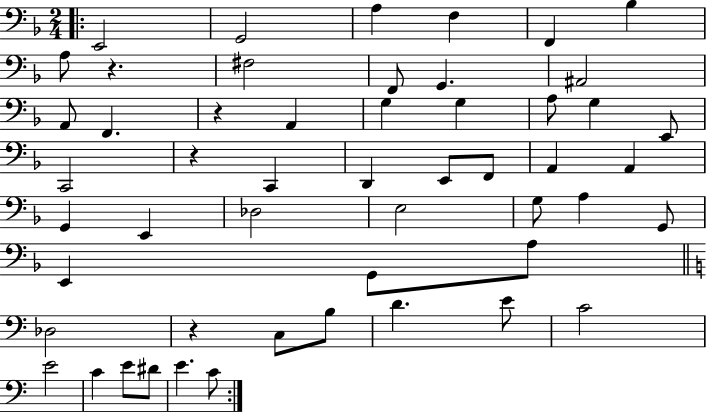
X:1
T:
M:2/4
L:1/8
K:F clef=bass
|: E,,4 | G,,4 | A,2 F,2 | F,,2 B,2 |
A, z3 | ^F,4 | F,, G,,3 | ^A,,4 |
A,, F,,3 | z2 A,,2 | G,2 G,2 | A, G,2 E,, |
C,,4 | z2 C,,2 | D,,2 E,, F,, | A,,2 A,,2 |
G,,2 E,,2 | _D,4 | E,4 | G, A,2 G,, |
E,,2 G,, A, ||
K:C clef=bass
_D,4 | z2 C, B, | D3 E | C4 |
E4 | C2 E ^D | E3 C :|